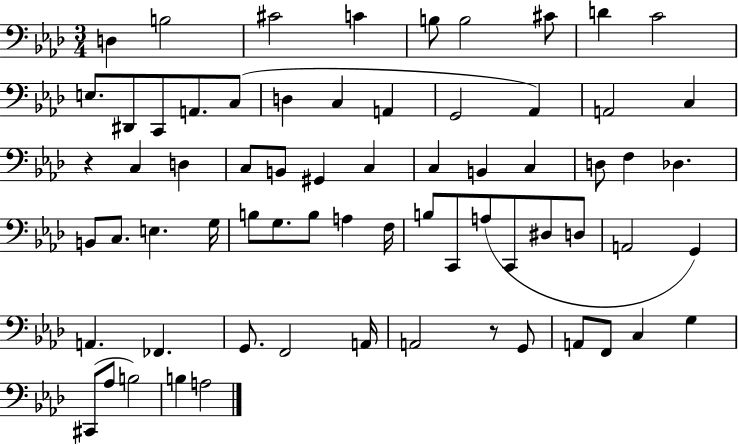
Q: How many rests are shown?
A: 2